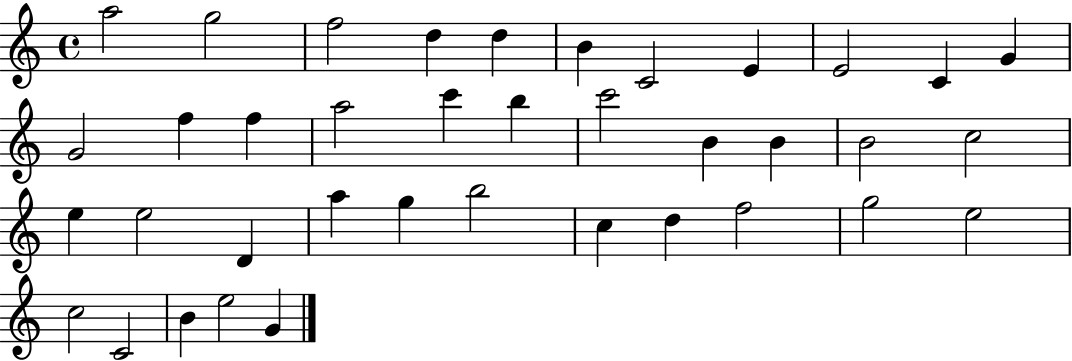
A5/h G5/h F5/h D5/q D5/q B4/q C4/h E4/q E4/h C4/q G4/q G4/h F5/q F5/q A5/h C6/q B5/q C6/h B4/q B4/q B4/h C5/h E5/q E5/h D4/q A5/q G5/q B5/h C5/q D5/q F5/h G5/h E5/h C5/h C4/h B4/q E5/h G4/q